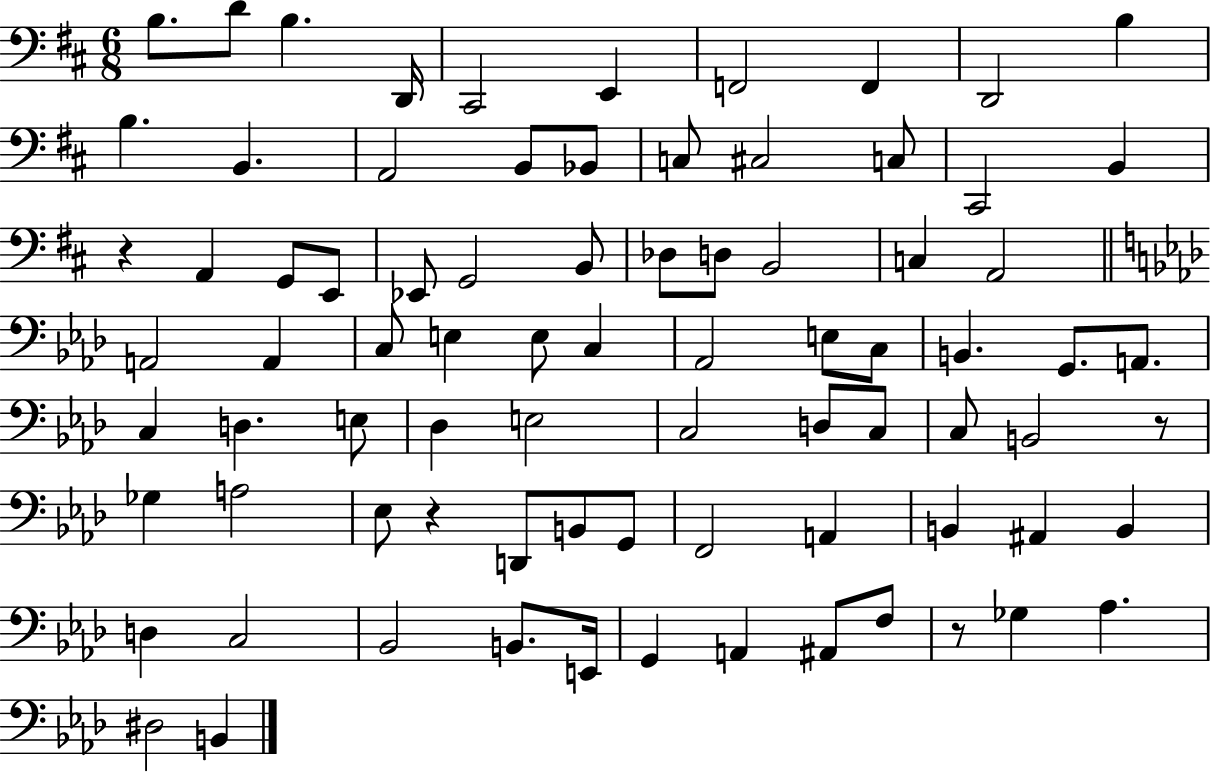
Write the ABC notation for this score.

X:1
T:
M:6/8
L:1/8
K:D clef=bass
B,3/2 D B,3 D,,/2 | C,,4 E,,2 | =F,,4 =F,,2 | D,,4 B,2 |
B,3 B,,3 | A,,4 B,, _B,, | =C, ^C,4 =C, | C,,4 B,,2 |
z2 A,,2 G,, E,, | _E,, G,,4 B,, | _D, =D, B,,4 | =C,2 A,,4 ||
K:Fm clef=bass
=A,,4 =A,,2 | C, =E,2 =E, C,2 | A,,4 =E, C, | =B,,3 G,,3/2 =A,,3/2 |
C,2 =D,3 =E, | D,2 =E,4 | C,4 =D, C, | C, =B,,4 z |
_G,2 =A,4 | E, z2 =D,, =B,, G,, | F,,4 =A,,2 | =B,,2 ^A,,2 =B,,2 |
=D,2 C,4 | B,,4 =B,,3/2 =E,,/2 | G,,2 =A,,2 ^A,, F, | z _G,2 A,3 |
^D,4 =B,,2 |]